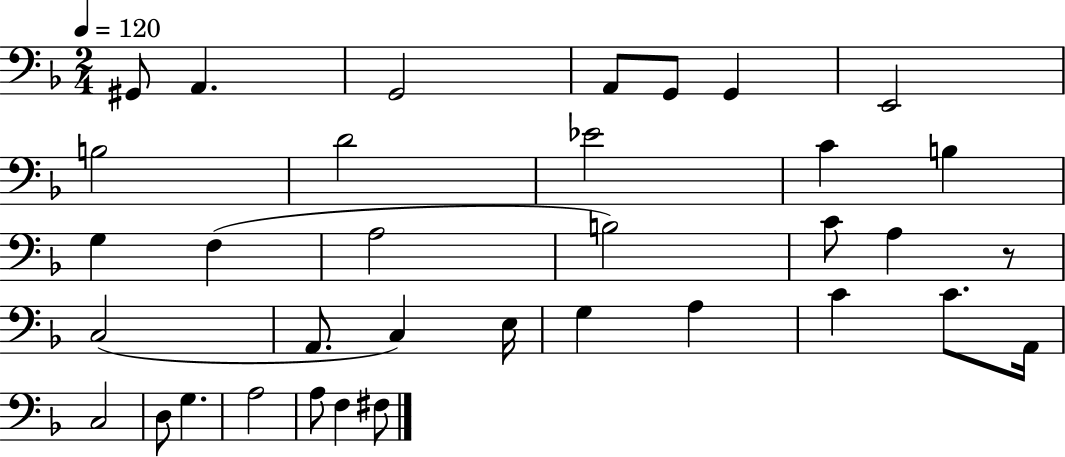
X:1
T:
M:2/4
L:1/8
Q:1/4=120
K:F clef=bass
^G,, A,,3 | G,,4 | A,, G,, G,,2 | E,,4 |
=B,4 | D4 | _E4 | C2 =B,2 |
G,2 (F,2 | A,4 | =B,4) | C A,2 z |
(C,4 | A,,3/2 C,2) E,/2 | G,2 A,2 | C2 C3/2 A,,/2 |
C,4 | D, G,3 | A,4 | A, F,2 ^F, |]